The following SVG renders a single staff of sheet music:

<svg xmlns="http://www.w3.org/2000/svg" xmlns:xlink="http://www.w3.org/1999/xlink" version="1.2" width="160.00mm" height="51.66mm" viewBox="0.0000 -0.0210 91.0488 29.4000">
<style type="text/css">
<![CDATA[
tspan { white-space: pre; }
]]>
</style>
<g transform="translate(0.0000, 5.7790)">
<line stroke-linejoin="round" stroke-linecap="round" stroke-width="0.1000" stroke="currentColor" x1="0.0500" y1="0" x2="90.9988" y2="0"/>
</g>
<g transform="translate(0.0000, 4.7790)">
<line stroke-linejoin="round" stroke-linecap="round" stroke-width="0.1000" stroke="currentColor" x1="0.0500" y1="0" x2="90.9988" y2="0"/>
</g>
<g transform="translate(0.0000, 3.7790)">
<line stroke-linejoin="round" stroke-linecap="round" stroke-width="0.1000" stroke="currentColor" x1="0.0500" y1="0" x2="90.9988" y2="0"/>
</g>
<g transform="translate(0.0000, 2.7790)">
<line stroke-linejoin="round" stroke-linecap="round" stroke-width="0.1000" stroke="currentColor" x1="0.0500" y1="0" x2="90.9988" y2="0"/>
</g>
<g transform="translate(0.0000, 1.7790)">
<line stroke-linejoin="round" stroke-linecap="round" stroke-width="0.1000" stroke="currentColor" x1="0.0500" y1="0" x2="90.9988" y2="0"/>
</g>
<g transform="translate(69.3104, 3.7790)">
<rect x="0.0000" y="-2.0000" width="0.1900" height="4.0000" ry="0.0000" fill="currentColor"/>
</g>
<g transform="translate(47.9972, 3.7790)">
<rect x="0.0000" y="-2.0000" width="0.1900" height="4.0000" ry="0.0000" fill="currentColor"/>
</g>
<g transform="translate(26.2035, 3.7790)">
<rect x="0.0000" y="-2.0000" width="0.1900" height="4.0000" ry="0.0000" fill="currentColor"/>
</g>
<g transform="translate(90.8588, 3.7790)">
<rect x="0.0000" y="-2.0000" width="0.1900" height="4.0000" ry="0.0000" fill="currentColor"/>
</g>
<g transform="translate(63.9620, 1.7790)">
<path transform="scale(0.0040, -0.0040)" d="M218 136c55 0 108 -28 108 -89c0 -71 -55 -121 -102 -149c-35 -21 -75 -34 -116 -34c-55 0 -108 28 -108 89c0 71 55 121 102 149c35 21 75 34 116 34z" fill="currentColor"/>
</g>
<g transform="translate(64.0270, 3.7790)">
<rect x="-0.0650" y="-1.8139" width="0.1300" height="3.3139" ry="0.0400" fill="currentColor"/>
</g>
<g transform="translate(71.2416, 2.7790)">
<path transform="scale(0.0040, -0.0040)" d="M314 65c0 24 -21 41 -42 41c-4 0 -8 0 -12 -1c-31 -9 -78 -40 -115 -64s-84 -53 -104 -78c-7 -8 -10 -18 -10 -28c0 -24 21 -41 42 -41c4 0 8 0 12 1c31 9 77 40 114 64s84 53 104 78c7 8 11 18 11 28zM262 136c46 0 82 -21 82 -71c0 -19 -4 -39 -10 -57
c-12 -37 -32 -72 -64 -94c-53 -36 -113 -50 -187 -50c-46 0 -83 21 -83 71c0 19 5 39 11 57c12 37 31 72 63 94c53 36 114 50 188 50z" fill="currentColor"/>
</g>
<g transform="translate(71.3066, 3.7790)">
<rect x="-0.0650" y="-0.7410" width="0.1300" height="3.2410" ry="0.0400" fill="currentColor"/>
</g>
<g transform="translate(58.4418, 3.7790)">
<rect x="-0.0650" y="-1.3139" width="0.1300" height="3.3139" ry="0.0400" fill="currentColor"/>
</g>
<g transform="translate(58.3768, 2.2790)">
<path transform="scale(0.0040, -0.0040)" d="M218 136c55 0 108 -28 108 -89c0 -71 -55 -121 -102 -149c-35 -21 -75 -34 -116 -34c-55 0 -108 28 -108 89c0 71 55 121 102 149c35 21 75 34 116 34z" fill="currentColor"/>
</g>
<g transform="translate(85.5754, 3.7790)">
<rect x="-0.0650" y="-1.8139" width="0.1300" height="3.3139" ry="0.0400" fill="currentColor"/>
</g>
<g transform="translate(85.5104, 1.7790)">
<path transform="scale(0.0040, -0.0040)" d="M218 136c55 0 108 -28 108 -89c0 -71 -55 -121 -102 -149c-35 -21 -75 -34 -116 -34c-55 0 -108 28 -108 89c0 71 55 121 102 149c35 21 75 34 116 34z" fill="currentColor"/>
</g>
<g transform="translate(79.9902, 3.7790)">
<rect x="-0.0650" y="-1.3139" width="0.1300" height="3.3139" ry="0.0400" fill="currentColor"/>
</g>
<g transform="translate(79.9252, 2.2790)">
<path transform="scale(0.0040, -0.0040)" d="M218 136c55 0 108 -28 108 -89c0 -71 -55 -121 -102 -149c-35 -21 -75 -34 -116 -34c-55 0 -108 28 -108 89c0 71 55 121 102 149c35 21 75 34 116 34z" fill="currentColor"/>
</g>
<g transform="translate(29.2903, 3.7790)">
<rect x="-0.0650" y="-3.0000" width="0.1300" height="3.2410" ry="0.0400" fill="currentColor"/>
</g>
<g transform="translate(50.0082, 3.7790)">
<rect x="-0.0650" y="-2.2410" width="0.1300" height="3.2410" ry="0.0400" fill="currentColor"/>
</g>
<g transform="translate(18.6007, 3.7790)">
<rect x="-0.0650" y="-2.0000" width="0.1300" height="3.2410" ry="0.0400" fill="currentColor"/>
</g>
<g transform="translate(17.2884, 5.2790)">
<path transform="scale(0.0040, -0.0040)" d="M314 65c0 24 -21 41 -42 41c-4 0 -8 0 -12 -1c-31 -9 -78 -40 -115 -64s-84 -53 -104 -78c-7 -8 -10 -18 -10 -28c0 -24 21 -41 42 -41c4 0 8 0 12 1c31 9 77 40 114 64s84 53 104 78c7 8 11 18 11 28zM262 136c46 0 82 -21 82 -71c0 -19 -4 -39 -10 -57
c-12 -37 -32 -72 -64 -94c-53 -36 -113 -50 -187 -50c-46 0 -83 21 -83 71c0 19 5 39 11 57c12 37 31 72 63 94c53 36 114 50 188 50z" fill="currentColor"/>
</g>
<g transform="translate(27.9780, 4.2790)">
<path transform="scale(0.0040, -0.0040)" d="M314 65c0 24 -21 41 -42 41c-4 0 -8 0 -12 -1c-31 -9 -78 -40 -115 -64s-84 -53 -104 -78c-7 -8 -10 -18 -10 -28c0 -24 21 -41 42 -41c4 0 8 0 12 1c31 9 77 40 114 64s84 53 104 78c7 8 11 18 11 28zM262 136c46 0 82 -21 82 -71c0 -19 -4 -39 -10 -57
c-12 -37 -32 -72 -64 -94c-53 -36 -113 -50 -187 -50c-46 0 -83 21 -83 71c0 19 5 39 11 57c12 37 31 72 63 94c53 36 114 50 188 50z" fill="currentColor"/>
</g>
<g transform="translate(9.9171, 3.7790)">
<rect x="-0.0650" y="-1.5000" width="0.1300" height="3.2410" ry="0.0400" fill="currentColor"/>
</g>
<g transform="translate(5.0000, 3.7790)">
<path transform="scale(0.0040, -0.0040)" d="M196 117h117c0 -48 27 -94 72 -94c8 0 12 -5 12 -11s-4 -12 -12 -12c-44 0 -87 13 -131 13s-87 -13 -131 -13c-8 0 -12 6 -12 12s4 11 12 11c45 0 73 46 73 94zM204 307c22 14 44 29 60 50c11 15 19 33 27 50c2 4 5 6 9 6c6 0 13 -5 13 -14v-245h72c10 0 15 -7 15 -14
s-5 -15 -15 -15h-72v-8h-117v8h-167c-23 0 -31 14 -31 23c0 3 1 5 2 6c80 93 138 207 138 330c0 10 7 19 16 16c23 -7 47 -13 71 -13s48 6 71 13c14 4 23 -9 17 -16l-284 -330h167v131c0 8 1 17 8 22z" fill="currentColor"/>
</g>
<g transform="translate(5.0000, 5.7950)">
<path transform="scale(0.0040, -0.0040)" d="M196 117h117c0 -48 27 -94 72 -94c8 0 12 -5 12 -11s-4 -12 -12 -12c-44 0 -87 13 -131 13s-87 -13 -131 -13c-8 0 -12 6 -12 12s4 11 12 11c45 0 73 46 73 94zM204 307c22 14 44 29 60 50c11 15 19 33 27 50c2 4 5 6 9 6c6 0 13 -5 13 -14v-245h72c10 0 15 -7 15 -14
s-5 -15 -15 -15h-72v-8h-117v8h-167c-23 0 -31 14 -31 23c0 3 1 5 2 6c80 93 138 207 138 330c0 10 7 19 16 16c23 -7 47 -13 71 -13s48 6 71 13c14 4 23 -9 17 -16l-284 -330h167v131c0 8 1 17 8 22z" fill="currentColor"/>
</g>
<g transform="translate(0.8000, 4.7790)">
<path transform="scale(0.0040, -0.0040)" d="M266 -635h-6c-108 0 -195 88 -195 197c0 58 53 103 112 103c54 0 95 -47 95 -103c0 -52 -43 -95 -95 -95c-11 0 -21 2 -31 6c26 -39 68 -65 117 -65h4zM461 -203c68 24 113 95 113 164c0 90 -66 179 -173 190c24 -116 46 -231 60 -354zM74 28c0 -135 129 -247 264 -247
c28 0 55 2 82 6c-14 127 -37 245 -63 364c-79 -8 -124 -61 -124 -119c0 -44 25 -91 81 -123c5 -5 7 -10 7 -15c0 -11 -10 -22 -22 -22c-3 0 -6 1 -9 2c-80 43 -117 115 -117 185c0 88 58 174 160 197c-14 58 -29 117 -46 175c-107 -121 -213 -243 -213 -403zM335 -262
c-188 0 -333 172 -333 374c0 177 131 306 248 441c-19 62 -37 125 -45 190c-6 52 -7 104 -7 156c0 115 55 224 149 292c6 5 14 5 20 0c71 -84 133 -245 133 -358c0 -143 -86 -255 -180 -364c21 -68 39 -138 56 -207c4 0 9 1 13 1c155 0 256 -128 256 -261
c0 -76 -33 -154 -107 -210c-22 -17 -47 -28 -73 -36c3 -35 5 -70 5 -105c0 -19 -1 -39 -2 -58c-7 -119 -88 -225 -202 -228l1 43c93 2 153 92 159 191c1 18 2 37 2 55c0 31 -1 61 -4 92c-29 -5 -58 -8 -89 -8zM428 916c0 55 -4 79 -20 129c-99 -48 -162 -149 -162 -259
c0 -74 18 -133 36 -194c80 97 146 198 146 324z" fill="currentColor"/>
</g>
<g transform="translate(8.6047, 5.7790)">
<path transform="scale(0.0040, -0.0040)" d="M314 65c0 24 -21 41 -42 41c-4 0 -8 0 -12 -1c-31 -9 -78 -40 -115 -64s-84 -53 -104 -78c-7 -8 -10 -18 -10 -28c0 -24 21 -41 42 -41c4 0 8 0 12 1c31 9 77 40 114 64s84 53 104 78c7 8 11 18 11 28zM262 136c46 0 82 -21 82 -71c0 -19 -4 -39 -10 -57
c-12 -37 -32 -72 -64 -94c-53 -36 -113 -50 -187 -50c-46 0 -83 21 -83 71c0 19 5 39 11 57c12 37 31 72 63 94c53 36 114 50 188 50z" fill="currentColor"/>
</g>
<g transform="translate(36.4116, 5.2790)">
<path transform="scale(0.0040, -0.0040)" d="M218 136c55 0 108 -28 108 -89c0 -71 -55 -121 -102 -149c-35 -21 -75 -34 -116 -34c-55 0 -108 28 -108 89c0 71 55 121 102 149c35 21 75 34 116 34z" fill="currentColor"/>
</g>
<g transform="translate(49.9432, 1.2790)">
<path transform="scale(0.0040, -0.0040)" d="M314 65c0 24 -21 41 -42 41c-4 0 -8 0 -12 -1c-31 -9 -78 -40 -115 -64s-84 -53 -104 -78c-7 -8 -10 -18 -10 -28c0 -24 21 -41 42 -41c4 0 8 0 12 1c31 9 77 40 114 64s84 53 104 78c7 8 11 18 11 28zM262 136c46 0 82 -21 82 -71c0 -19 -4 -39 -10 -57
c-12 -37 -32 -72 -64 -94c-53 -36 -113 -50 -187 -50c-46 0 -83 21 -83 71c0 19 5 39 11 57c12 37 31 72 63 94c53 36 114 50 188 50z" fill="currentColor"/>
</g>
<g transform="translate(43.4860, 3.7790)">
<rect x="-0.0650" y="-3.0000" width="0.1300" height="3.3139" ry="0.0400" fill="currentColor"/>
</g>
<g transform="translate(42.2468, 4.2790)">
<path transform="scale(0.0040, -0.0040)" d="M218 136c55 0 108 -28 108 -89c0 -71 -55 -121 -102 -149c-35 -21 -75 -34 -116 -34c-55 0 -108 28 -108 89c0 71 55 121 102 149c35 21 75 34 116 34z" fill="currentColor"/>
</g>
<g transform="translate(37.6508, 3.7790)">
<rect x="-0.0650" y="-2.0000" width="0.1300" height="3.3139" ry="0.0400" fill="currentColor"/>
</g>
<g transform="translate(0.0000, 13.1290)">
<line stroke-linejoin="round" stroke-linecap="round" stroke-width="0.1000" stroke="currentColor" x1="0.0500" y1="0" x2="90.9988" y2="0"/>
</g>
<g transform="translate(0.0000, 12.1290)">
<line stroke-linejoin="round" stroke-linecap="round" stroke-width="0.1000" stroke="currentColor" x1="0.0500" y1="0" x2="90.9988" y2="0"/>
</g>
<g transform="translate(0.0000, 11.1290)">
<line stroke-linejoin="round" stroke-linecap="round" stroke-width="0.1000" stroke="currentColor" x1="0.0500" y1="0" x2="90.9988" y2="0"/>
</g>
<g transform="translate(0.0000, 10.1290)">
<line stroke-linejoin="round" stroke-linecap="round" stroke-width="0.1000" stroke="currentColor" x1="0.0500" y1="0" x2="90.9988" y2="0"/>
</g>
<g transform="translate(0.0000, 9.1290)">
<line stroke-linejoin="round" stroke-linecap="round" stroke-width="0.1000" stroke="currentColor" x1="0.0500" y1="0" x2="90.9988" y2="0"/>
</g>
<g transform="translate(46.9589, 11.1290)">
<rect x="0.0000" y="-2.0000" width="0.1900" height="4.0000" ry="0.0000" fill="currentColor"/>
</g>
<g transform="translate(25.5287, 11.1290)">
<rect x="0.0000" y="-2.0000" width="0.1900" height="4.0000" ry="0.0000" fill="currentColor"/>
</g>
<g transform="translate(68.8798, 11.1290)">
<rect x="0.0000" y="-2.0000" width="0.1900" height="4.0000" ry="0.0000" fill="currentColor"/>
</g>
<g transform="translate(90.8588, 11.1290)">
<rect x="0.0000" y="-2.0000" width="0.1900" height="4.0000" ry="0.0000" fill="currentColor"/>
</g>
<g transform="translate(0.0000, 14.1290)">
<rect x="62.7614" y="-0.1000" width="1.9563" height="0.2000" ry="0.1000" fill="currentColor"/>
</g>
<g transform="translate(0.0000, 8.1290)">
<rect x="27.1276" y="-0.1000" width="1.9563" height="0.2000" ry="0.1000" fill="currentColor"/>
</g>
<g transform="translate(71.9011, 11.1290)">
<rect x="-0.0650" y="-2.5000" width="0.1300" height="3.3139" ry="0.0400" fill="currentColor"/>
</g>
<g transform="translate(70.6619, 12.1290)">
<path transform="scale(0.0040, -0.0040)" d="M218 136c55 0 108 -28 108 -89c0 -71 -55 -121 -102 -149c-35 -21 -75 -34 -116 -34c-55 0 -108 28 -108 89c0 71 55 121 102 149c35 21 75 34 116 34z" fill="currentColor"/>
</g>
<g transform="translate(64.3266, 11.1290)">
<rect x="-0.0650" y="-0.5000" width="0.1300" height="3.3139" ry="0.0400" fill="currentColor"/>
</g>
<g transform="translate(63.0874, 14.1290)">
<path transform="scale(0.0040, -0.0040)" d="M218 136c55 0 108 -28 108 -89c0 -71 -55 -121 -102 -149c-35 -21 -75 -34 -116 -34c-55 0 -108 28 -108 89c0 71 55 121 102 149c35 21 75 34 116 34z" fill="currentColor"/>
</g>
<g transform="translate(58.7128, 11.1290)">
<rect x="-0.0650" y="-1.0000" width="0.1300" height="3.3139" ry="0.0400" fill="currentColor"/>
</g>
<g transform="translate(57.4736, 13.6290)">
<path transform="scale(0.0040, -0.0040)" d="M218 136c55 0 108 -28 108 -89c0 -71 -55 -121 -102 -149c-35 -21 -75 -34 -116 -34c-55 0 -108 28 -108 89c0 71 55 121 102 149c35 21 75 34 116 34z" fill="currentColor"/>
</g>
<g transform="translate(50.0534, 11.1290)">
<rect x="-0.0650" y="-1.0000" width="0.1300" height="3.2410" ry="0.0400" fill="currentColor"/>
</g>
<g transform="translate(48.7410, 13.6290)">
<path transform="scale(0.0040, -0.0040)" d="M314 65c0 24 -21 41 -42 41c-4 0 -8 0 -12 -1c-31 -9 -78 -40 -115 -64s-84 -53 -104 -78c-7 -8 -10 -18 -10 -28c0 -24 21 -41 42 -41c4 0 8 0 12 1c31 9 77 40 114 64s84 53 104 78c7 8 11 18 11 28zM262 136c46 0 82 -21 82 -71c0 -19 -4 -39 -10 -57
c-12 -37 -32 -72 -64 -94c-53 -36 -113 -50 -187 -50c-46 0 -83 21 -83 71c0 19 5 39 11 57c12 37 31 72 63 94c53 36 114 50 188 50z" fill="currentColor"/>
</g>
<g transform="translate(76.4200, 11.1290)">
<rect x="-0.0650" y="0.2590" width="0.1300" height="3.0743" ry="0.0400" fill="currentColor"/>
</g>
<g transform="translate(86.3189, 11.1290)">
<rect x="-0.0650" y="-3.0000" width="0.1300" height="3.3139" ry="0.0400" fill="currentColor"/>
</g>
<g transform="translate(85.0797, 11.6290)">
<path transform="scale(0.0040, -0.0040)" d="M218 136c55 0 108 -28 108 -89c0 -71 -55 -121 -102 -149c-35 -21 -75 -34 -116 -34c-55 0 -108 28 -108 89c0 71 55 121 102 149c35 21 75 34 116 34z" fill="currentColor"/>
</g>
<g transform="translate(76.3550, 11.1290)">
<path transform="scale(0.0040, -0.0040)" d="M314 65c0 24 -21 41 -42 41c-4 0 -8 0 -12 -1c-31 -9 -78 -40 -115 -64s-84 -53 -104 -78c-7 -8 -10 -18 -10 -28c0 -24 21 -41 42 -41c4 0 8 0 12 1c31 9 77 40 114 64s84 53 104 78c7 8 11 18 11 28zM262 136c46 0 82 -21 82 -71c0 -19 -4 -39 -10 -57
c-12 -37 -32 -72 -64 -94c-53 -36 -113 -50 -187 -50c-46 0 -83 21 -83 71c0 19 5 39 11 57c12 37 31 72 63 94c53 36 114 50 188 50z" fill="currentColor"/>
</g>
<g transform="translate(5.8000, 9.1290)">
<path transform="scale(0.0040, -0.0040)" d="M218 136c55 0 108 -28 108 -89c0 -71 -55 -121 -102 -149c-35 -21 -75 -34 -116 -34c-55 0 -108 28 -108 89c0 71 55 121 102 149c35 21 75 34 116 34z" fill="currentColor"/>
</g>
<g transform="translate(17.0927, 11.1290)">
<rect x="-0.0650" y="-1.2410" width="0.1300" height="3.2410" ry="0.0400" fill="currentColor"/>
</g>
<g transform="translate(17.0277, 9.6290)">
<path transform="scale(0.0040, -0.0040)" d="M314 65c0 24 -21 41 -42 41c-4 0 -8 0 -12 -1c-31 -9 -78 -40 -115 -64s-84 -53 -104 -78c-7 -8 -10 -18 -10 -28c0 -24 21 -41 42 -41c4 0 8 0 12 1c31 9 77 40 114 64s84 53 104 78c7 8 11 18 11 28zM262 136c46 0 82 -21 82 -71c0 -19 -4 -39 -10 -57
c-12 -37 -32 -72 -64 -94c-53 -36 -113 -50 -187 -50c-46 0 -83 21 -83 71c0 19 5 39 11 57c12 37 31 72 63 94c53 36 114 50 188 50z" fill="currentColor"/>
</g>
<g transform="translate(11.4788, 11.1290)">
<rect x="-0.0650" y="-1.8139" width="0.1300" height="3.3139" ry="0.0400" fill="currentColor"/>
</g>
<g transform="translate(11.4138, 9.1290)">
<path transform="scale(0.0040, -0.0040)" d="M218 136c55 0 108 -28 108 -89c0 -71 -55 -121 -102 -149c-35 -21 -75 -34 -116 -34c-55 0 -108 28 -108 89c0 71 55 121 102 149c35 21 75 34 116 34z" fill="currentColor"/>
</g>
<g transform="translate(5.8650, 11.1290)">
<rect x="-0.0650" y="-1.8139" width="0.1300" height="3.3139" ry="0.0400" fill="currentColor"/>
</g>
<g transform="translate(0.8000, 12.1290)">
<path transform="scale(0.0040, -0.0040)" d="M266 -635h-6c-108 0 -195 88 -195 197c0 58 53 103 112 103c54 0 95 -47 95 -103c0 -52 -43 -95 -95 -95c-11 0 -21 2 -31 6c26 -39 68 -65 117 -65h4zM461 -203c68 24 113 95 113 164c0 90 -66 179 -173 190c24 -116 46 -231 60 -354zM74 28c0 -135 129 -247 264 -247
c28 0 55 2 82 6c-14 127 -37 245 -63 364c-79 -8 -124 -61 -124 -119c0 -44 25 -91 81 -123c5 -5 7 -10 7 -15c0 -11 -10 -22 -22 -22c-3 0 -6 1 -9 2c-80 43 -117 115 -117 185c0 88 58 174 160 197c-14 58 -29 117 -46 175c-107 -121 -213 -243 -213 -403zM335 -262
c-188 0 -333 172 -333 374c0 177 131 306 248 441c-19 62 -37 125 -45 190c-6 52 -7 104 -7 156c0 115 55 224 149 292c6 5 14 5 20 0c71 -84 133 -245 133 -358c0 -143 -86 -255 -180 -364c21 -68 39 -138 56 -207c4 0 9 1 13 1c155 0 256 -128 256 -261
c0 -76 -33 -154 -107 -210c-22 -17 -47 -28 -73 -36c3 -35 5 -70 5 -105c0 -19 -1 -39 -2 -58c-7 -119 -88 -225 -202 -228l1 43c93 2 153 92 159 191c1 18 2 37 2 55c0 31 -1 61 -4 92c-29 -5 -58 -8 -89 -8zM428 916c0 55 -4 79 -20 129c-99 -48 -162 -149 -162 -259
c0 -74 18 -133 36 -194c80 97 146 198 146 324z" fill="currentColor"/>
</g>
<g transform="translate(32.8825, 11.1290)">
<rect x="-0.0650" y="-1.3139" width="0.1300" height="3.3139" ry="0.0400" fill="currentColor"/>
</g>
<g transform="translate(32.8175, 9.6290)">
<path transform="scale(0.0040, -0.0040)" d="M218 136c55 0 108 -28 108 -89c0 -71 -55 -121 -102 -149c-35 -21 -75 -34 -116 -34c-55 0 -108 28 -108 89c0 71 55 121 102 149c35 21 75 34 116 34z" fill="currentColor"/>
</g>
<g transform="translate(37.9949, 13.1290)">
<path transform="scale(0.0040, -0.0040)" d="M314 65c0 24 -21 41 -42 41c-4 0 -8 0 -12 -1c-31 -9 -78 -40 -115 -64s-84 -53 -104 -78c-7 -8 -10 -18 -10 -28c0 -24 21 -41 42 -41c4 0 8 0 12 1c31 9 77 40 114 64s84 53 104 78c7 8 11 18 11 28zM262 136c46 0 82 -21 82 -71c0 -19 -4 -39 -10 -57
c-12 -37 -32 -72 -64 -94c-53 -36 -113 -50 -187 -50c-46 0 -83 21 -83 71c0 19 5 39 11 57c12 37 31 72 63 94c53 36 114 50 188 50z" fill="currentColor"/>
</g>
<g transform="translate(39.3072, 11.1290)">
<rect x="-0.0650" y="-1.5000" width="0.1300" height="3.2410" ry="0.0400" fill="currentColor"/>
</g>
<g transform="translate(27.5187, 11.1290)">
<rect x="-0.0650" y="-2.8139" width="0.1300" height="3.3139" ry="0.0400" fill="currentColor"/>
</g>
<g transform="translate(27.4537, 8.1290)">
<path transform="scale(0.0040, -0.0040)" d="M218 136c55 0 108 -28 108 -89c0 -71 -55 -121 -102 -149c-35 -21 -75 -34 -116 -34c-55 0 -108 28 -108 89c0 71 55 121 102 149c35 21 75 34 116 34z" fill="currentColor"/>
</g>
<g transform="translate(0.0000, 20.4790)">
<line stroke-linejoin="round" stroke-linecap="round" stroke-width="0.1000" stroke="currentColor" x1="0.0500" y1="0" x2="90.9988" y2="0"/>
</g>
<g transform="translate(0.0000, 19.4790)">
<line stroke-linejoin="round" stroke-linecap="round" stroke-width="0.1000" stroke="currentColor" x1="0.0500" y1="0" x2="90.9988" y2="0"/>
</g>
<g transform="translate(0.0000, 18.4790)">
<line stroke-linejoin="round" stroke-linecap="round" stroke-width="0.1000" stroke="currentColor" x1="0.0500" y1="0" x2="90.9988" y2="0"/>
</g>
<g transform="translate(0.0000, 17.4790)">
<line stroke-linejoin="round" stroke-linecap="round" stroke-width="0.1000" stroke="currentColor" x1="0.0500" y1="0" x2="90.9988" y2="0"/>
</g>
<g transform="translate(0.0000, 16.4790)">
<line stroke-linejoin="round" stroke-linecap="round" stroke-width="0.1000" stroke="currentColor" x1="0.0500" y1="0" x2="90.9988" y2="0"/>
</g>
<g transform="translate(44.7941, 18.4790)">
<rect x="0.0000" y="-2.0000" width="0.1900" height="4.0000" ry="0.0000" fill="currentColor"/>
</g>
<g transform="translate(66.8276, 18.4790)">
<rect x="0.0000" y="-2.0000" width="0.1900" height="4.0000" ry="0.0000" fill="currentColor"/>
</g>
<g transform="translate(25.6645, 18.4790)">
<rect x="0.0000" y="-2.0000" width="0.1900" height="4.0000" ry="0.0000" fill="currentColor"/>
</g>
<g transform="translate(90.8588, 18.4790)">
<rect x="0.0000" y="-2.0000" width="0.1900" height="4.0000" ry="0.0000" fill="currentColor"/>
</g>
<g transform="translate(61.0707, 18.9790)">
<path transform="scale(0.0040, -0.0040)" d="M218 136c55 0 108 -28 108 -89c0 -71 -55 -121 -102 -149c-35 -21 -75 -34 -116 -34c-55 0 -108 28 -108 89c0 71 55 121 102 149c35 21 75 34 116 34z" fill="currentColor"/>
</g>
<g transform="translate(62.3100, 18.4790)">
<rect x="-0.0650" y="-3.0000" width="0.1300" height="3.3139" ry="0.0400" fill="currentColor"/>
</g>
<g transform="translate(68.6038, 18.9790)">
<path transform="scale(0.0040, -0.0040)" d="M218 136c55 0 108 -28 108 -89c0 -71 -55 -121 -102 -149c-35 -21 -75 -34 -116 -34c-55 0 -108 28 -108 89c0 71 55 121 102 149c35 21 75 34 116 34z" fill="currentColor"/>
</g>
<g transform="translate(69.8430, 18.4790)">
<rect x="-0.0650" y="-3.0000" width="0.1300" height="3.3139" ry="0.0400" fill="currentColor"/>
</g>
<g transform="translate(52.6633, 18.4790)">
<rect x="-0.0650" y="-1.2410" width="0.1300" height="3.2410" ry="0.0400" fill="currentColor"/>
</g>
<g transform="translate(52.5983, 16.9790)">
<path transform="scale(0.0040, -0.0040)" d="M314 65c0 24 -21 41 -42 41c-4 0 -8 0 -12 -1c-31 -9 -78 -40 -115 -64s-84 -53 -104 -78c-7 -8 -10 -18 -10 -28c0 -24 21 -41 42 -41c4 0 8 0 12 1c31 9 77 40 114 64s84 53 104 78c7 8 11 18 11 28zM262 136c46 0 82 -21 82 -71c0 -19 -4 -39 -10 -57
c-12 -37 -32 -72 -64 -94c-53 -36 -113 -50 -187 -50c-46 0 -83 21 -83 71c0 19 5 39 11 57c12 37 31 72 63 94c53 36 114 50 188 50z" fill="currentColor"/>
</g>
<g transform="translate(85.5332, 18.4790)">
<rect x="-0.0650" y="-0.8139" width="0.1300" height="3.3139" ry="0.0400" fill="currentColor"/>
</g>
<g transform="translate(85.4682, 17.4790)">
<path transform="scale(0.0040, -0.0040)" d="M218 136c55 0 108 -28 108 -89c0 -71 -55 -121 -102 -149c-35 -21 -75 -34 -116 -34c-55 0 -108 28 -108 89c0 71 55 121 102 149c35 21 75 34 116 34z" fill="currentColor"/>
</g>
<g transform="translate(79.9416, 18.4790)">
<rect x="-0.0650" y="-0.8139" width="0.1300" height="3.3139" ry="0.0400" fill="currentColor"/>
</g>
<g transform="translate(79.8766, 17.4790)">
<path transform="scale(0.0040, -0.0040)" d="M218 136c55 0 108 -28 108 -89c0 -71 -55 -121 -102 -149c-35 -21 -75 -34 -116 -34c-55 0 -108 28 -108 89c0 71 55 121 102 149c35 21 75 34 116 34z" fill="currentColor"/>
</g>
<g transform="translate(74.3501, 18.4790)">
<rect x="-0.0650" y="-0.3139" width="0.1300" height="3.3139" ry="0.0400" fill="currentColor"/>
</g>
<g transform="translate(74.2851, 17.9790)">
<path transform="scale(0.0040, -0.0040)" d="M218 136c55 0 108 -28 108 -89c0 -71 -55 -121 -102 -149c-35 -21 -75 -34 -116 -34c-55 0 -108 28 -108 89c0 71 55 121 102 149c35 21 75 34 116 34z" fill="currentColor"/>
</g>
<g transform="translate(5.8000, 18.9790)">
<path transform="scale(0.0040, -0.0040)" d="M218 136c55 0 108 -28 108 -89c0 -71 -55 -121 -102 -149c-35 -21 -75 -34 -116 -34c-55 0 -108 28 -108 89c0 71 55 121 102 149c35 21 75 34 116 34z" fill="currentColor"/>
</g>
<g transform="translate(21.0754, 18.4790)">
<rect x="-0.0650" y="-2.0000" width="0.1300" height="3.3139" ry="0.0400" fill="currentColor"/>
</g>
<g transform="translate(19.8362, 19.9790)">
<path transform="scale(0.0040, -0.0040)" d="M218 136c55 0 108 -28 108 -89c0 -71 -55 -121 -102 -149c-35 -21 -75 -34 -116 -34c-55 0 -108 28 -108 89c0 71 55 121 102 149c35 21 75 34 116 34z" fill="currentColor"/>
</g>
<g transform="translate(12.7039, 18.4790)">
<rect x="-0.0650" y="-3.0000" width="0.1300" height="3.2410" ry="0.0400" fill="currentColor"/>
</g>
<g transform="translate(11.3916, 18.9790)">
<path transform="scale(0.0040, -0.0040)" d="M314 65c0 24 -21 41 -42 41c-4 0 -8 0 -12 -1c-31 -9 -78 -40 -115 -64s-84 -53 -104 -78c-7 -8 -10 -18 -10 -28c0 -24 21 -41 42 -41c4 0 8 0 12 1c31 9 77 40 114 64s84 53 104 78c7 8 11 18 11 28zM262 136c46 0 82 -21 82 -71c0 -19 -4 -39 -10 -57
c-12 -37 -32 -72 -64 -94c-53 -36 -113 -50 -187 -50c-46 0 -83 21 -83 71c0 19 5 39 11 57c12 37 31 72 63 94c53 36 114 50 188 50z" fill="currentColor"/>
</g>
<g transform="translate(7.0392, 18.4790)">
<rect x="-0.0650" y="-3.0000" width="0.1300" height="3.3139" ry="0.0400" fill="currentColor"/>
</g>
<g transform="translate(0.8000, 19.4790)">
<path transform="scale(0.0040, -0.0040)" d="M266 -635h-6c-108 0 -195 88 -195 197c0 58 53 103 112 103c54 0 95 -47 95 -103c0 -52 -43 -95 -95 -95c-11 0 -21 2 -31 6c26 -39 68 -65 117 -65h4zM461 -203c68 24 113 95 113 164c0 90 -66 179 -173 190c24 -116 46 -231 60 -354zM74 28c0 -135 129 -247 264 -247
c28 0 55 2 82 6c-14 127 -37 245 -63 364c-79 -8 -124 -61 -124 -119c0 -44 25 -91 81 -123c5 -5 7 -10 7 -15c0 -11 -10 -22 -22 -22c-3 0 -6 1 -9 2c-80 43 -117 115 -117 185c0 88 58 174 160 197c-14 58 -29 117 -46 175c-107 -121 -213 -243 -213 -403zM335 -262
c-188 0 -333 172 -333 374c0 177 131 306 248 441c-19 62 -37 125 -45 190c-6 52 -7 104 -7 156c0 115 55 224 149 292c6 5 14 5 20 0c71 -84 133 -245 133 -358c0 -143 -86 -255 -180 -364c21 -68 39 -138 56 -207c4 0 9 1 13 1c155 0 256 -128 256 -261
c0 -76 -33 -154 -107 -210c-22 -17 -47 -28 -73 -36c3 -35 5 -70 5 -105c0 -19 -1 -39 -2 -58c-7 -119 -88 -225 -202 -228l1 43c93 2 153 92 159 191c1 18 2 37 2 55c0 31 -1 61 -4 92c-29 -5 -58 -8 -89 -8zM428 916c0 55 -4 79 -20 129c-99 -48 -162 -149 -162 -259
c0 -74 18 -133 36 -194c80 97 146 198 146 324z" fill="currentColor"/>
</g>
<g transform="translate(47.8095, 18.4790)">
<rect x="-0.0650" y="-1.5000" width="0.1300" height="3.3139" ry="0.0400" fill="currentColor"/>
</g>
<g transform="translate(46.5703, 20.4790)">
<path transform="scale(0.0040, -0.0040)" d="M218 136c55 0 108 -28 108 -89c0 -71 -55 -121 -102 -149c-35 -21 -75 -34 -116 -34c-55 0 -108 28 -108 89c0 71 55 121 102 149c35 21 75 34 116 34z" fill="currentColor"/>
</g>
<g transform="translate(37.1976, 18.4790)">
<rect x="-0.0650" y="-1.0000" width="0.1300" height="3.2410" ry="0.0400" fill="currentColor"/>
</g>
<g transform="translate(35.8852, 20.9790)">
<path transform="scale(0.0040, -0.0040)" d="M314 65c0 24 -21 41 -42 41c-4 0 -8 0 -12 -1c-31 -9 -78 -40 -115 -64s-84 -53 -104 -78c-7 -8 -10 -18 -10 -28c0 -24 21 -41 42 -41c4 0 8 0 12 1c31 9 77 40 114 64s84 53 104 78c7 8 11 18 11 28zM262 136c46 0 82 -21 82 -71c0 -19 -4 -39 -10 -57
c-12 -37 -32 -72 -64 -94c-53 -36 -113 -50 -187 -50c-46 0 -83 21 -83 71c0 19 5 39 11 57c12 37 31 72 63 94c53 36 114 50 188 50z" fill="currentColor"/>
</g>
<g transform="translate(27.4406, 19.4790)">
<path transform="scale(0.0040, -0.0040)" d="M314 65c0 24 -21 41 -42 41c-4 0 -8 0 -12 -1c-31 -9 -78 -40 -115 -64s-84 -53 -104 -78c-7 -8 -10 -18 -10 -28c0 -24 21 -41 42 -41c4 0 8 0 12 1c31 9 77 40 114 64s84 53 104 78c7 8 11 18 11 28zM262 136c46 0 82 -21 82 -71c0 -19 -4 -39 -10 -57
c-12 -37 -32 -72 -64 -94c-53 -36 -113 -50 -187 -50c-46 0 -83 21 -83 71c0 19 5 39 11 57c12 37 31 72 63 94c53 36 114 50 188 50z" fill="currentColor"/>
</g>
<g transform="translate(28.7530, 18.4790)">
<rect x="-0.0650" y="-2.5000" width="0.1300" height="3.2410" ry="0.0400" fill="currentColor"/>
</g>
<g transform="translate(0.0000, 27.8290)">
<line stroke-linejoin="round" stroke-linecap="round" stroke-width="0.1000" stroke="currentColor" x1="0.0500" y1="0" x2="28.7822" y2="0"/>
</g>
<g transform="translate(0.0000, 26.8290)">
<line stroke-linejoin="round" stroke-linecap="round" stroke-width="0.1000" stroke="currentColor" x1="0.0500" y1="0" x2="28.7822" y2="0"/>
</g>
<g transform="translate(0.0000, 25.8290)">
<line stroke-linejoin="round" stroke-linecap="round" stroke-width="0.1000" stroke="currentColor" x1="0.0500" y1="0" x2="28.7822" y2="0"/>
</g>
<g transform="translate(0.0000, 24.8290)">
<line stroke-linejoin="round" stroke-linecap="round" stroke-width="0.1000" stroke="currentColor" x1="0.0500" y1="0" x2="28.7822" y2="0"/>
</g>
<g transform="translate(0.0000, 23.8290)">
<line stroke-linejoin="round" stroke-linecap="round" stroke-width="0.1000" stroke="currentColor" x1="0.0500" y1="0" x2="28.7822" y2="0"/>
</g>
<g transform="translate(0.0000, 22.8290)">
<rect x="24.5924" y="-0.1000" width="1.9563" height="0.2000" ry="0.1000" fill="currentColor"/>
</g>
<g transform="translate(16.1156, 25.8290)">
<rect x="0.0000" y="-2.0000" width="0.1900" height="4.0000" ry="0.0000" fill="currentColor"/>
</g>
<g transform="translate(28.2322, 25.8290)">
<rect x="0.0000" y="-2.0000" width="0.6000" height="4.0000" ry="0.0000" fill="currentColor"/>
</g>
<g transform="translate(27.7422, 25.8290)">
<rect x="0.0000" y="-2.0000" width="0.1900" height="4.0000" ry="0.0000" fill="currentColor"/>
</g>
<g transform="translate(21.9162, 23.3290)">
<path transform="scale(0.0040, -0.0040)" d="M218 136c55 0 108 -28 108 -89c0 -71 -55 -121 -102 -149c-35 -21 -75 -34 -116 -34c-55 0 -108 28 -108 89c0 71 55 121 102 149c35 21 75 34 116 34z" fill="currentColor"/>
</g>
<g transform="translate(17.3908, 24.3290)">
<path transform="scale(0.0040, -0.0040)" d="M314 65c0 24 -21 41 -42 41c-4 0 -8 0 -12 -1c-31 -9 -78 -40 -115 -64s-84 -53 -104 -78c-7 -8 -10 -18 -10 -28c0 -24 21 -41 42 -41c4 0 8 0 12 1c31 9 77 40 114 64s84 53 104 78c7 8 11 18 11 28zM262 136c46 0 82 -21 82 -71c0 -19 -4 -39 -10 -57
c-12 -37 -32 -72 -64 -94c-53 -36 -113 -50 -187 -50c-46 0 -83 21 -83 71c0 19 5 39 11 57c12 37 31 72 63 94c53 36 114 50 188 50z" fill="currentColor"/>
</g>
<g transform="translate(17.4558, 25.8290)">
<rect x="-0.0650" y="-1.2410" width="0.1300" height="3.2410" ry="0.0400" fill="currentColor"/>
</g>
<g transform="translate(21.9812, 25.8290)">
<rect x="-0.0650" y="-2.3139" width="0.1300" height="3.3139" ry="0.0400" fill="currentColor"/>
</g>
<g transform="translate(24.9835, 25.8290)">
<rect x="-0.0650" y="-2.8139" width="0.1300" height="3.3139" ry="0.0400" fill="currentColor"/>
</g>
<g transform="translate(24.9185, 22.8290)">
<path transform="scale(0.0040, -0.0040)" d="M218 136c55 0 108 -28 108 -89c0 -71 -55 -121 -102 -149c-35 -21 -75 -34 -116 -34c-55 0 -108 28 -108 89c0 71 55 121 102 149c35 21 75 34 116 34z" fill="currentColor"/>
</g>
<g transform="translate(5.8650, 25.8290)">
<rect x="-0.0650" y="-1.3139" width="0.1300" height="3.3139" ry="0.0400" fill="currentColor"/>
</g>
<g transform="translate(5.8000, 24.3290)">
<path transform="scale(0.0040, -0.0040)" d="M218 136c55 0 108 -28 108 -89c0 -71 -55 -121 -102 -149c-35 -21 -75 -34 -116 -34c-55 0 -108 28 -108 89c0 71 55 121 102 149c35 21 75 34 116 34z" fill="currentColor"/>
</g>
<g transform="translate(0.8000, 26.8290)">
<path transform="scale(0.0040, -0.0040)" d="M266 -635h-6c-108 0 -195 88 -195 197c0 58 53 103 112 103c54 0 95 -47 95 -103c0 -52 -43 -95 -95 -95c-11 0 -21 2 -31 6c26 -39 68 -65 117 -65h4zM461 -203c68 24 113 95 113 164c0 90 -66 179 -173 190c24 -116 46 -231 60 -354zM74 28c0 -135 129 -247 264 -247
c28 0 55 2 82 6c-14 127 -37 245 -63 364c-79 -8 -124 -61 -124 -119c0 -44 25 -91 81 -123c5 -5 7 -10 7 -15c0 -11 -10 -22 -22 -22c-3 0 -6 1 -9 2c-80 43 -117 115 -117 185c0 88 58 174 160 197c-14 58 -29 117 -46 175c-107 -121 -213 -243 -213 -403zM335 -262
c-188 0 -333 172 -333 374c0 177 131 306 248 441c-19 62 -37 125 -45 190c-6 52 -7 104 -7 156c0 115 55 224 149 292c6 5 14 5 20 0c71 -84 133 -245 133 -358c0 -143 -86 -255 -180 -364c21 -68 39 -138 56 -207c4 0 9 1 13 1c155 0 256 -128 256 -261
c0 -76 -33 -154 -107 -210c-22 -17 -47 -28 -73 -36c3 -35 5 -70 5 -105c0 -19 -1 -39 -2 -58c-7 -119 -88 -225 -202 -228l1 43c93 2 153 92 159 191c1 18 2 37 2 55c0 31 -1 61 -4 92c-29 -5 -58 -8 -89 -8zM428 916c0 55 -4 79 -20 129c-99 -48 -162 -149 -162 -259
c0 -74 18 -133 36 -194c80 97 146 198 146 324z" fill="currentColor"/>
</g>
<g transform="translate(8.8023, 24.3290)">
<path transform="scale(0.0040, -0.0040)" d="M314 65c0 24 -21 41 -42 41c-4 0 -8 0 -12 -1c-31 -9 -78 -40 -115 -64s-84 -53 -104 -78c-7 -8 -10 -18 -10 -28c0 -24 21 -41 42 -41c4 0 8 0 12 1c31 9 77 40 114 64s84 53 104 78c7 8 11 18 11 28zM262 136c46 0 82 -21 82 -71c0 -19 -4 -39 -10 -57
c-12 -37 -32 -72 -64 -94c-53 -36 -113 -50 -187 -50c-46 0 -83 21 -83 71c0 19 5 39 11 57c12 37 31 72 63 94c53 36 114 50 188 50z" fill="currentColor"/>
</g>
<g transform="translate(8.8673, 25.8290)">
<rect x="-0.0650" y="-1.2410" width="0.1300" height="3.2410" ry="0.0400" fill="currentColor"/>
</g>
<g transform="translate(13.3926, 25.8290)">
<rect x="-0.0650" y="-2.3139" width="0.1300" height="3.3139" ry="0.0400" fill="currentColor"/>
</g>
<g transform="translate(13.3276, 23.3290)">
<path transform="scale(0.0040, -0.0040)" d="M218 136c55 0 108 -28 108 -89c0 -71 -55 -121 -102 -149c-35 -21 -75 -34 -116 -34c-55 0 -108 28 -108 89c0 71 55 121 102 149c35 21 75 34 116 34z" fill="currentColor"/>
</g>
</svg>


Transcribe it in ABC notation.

X:1
T:
M:4/4
L:1/8
K:C
E4 F4 | A4 F2 A2 | g4 e2 f2 | d4 e2 f2 |
f2 f2 e4 | a2 e2 E4 | D4 D2 C2 | G2 B4 A2 |
A2 A4 F2 | G4 D4 | E2 e4 A2 | A2 c2 d2 d2 |
e2 e4 g2 | e4 g2 a2 |]